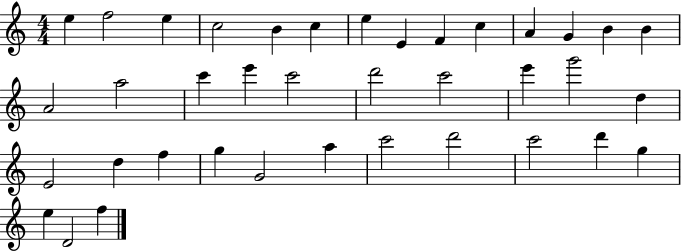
X:1
T:
M:4/4
L:1/8
K:C
e2 f4 e2 | c4 B2 c2 | e2 E2 F2 c2 | A2 G2 B2 B2 |
A4 a4 | c'2 e'2 c'4 | d'4 c'4 | e'2 g'4 d2 |
E4 d2 f2 | g2 G4 a2 | c'4 d'4 | c'4 d'2 g2 |
e2 D4 f2 |]